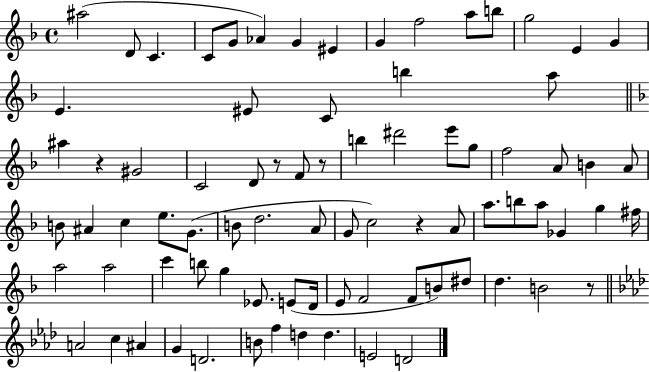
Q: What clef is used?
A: treble